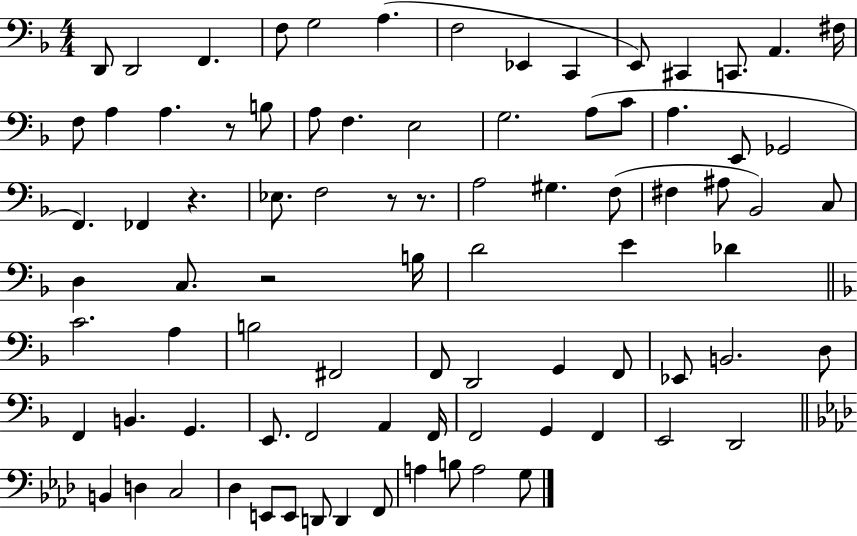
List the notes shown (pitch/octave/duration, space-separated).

D2/e D2/h F2/q. F3/e G3/h A3/q. F3/h Eb2/q C2/q E2/e C#2/q C2/e. A2/q. F#3/s F3/e A3/q A3/q. R/e B3/e A3/e F3/q. E3/h G3/h. A3/e C4/e A3/q. E2/e Gb2/h F2/q. Fb2/q R/q. Eb3/e. F3/h R/e R/e. A3/h G#3/q. F3/e F#3/q A#3/e Bb2/h C3/e D3/q C3/e. R/h B3/s D4/h E4/q Db4/q C4/h. A3/q B3/h F#2/h F2/e D2/h G2/q F2/e Eb2/e B2/h. D3/e F2/q B2/q. G2/q. E2/e. F2/h A2/q F2/s F2/h G2/q F2/q E2/h D2/h B2/q D3/q C3/h Db3/q E2/e E2/e D2/e D2/q F2/e A3/q B3/e A3/h G3/e